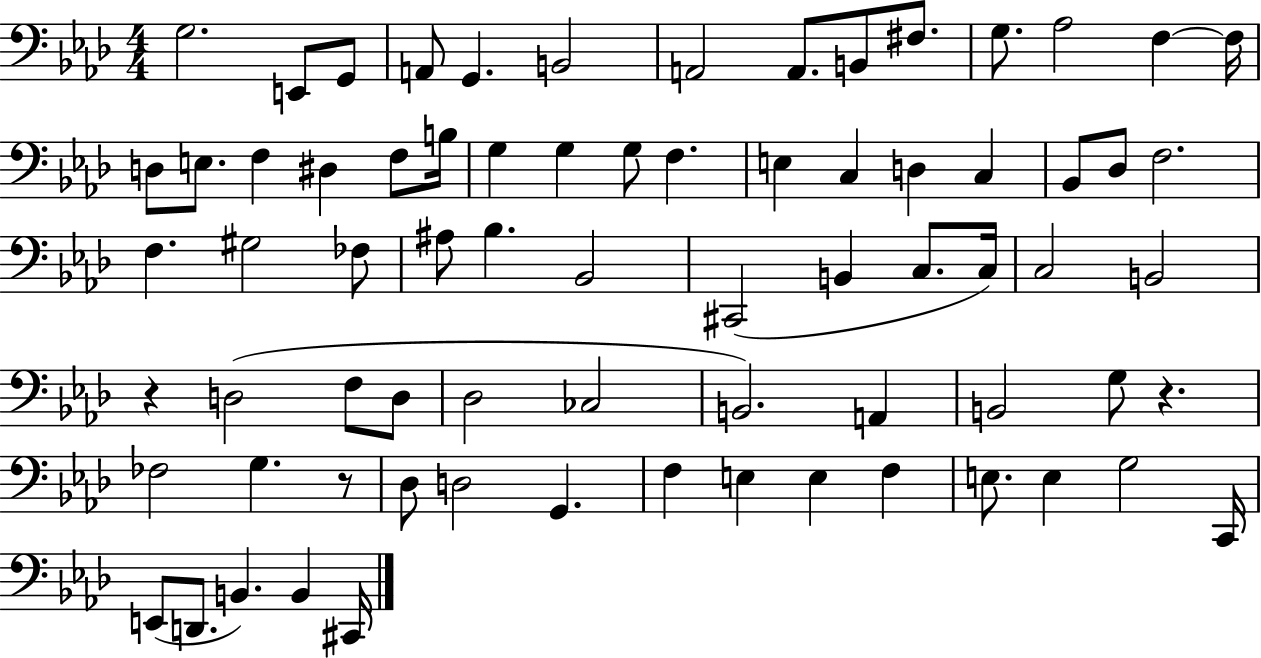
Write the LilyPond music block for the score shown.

{
  \clef bass
  \numericTimeSignature
  \time 4/4
  \key aes \major
  g2. e,8 g,8 | a,8 g,4. b,2 | a,2 a,8. b,8 fis8. | g8. aes2 f4~ f16 | \break d8 e8. f4 dis4 f8 b16 | g4 g4 g8 f4. | e4 c4 d4 c4 | bes,8 des8 f2. | \break f4. gis2 fes8 | ais8 bes4. bes,2 | cis,2( b,4 c8. c16) | c2 b,2 | \break r4 d2( f8 d8 | des2 ces2 | b,2.) a,4 | b,2 g8 r4. | \break fes2 g4. r8 | des8 d2 g,4. | f4 e4 e4 f4 | e8. e4 g2 c,16 | \break e,8( d,8. b,4.) b,4 cis,16 | \bar "|."
}